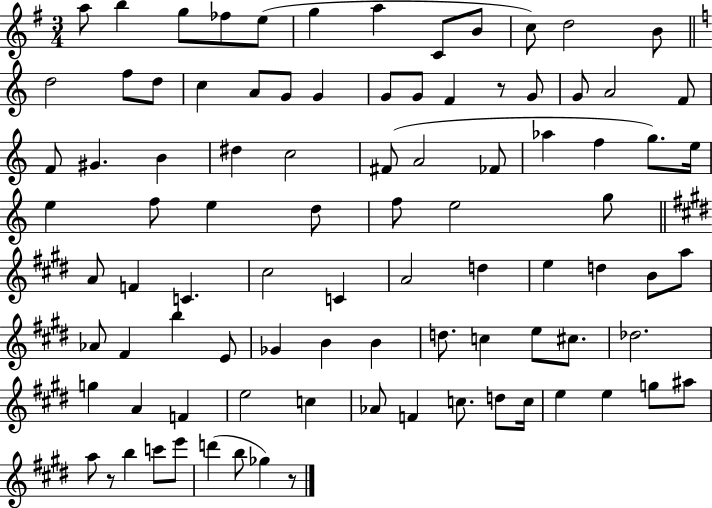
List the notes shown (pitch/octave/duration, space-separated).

A5/e B5/q G5/e Fb5/e E5/e G5/q A5/q C4/e B4/e C5/e D5/h B4/e D5/h F5/e D5/e C5/q A4/e G4/e G4/q G4/e G4/e F4/q R/e G4/e G4/e A4/h F4/e F4/e G#4/q. B4/q D#5/q C5/h F#4/e A4/h Fb4/e Ab5/q F5/q G5/e. E5/s E5/q F5/e E5/q D5/e F5/e E5/h G5/e A4/e F4/q C4/q. C#5/h C4/q A4/h D5/q E5/q D5/q B4/e A5/e Ab4/e F#4/q B5/q E4/e Gb4/q B4/q B4/q D5/e. C5/q E5/e C#5/e. Db5/h. G5/q A4/q F4/q E5/h C5/q Ab4/e F4/q C5/e. D5/e C5/s E5/q E5/q G5/e A#5/e A5/e R/e B5/q C6/e E6/e D6/q B5/e Gb5/q R/e